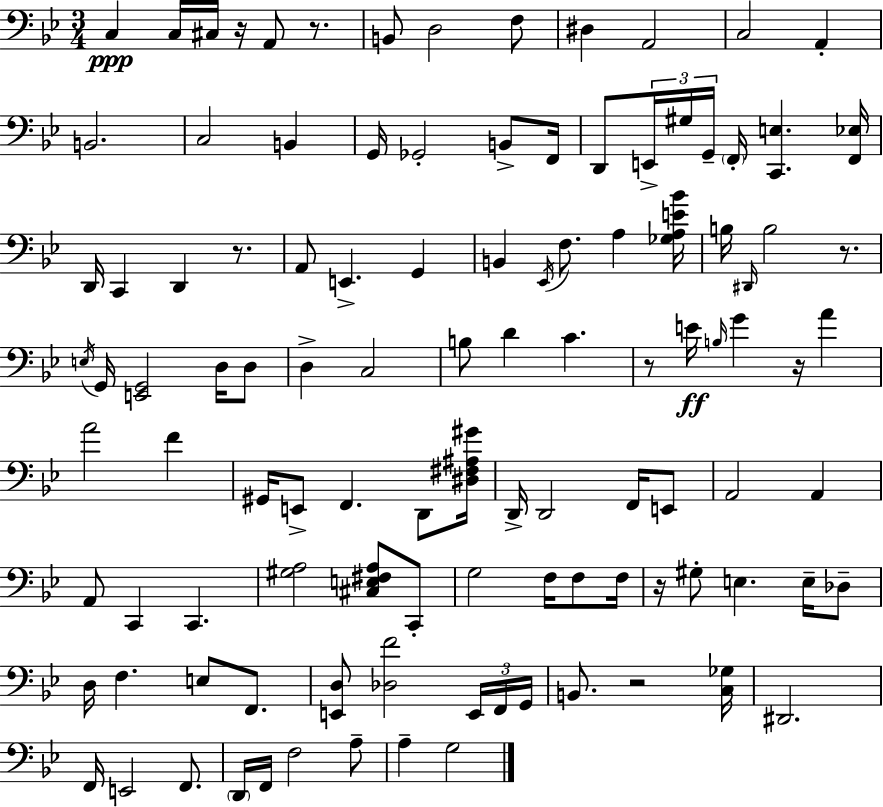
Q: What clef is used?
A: bass